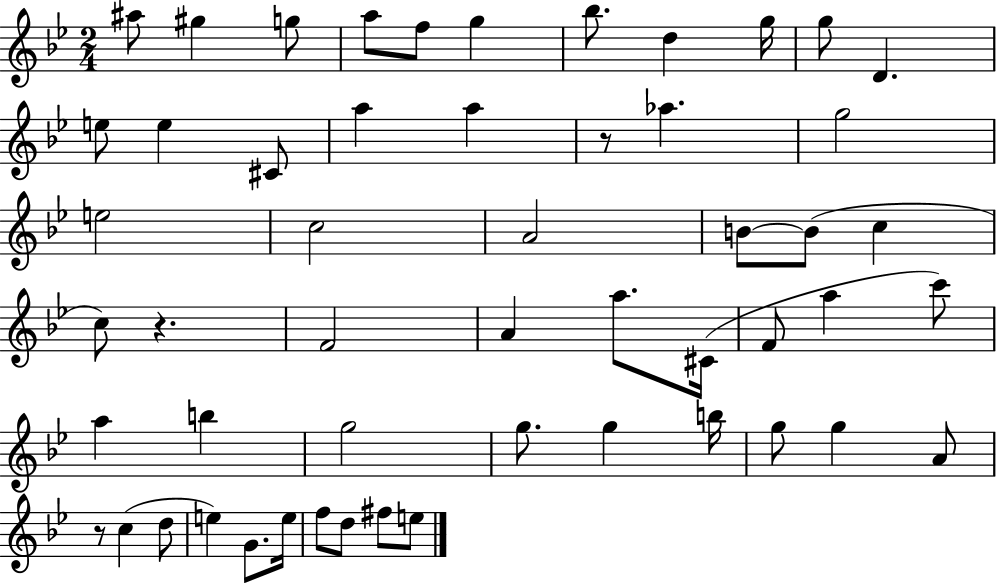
A#5/e G#5/q G5/e A5/e F5/e G5/q Bb5/e. D5/q G5/s G5/e D4/q. E5/e E5/q C#4/e A5/q A5/q R/e Ab5/q. G5/h E5/h C5/h A4/h B4/e B4/e C5/q C5/e R/q. F4/h A4/q A5/e. C#4/s F4/e A5/q C6/e A5/q B5/q G5/h G5/e. G5/q B5/s G5/e G5/q A4/e R/e C5/q D5/e E5/q G4/e. E5/s F5/e D5/e F#5/e E5/e